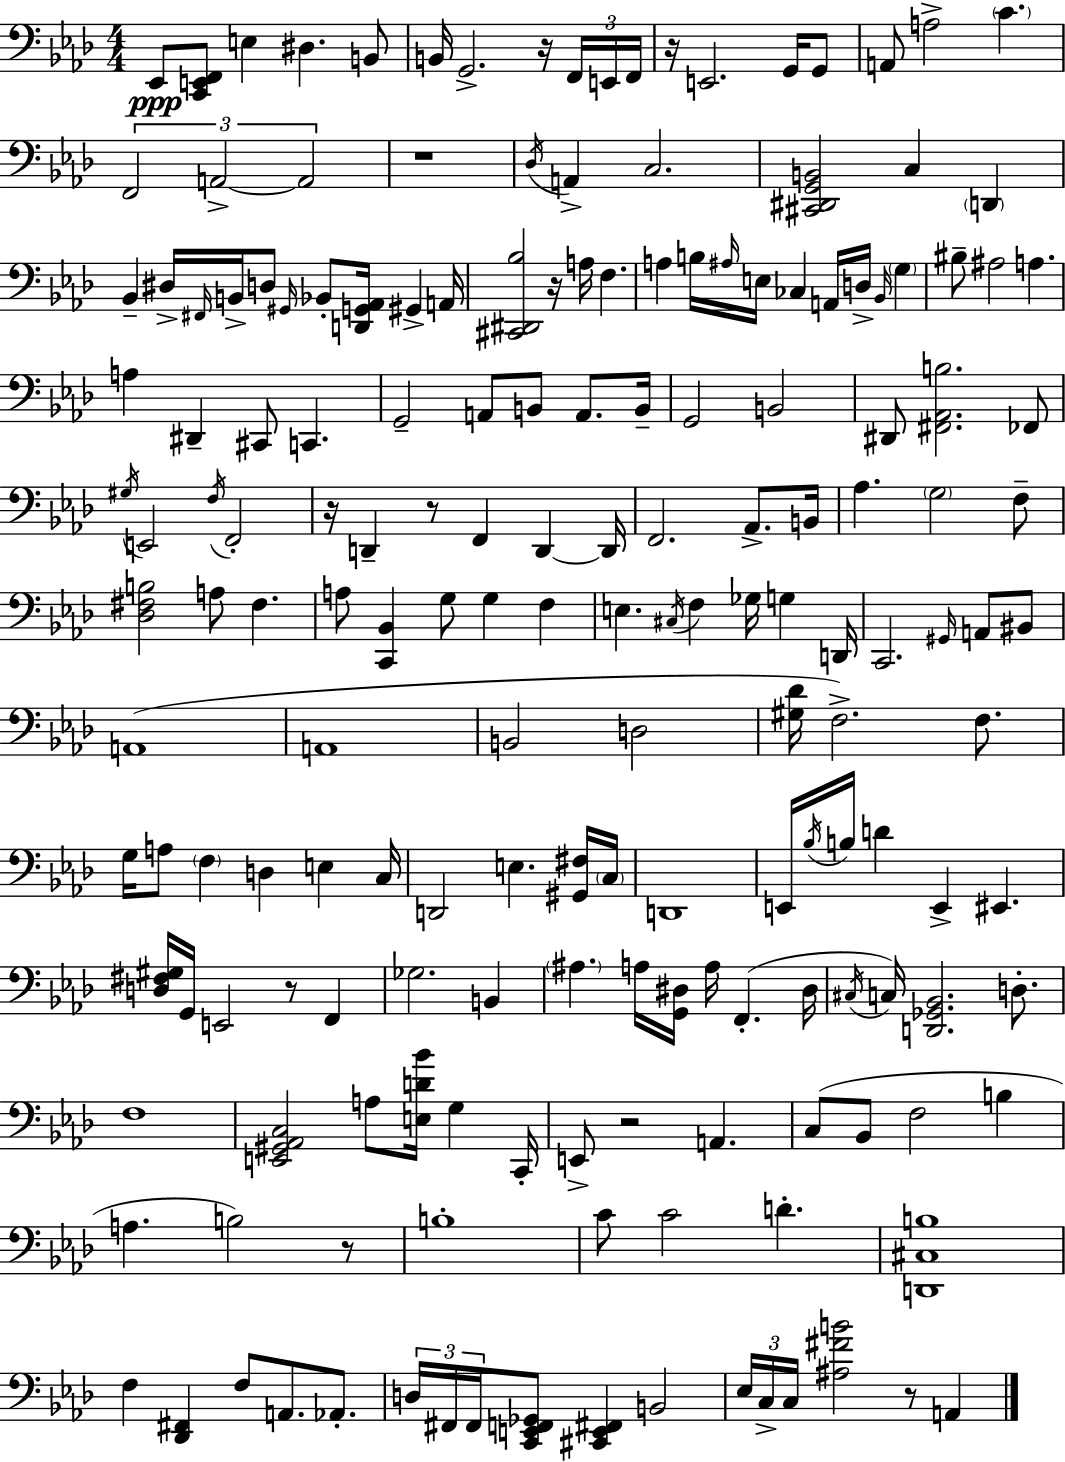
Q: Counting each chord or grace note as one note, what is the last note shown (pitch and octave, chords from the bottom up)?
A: A2